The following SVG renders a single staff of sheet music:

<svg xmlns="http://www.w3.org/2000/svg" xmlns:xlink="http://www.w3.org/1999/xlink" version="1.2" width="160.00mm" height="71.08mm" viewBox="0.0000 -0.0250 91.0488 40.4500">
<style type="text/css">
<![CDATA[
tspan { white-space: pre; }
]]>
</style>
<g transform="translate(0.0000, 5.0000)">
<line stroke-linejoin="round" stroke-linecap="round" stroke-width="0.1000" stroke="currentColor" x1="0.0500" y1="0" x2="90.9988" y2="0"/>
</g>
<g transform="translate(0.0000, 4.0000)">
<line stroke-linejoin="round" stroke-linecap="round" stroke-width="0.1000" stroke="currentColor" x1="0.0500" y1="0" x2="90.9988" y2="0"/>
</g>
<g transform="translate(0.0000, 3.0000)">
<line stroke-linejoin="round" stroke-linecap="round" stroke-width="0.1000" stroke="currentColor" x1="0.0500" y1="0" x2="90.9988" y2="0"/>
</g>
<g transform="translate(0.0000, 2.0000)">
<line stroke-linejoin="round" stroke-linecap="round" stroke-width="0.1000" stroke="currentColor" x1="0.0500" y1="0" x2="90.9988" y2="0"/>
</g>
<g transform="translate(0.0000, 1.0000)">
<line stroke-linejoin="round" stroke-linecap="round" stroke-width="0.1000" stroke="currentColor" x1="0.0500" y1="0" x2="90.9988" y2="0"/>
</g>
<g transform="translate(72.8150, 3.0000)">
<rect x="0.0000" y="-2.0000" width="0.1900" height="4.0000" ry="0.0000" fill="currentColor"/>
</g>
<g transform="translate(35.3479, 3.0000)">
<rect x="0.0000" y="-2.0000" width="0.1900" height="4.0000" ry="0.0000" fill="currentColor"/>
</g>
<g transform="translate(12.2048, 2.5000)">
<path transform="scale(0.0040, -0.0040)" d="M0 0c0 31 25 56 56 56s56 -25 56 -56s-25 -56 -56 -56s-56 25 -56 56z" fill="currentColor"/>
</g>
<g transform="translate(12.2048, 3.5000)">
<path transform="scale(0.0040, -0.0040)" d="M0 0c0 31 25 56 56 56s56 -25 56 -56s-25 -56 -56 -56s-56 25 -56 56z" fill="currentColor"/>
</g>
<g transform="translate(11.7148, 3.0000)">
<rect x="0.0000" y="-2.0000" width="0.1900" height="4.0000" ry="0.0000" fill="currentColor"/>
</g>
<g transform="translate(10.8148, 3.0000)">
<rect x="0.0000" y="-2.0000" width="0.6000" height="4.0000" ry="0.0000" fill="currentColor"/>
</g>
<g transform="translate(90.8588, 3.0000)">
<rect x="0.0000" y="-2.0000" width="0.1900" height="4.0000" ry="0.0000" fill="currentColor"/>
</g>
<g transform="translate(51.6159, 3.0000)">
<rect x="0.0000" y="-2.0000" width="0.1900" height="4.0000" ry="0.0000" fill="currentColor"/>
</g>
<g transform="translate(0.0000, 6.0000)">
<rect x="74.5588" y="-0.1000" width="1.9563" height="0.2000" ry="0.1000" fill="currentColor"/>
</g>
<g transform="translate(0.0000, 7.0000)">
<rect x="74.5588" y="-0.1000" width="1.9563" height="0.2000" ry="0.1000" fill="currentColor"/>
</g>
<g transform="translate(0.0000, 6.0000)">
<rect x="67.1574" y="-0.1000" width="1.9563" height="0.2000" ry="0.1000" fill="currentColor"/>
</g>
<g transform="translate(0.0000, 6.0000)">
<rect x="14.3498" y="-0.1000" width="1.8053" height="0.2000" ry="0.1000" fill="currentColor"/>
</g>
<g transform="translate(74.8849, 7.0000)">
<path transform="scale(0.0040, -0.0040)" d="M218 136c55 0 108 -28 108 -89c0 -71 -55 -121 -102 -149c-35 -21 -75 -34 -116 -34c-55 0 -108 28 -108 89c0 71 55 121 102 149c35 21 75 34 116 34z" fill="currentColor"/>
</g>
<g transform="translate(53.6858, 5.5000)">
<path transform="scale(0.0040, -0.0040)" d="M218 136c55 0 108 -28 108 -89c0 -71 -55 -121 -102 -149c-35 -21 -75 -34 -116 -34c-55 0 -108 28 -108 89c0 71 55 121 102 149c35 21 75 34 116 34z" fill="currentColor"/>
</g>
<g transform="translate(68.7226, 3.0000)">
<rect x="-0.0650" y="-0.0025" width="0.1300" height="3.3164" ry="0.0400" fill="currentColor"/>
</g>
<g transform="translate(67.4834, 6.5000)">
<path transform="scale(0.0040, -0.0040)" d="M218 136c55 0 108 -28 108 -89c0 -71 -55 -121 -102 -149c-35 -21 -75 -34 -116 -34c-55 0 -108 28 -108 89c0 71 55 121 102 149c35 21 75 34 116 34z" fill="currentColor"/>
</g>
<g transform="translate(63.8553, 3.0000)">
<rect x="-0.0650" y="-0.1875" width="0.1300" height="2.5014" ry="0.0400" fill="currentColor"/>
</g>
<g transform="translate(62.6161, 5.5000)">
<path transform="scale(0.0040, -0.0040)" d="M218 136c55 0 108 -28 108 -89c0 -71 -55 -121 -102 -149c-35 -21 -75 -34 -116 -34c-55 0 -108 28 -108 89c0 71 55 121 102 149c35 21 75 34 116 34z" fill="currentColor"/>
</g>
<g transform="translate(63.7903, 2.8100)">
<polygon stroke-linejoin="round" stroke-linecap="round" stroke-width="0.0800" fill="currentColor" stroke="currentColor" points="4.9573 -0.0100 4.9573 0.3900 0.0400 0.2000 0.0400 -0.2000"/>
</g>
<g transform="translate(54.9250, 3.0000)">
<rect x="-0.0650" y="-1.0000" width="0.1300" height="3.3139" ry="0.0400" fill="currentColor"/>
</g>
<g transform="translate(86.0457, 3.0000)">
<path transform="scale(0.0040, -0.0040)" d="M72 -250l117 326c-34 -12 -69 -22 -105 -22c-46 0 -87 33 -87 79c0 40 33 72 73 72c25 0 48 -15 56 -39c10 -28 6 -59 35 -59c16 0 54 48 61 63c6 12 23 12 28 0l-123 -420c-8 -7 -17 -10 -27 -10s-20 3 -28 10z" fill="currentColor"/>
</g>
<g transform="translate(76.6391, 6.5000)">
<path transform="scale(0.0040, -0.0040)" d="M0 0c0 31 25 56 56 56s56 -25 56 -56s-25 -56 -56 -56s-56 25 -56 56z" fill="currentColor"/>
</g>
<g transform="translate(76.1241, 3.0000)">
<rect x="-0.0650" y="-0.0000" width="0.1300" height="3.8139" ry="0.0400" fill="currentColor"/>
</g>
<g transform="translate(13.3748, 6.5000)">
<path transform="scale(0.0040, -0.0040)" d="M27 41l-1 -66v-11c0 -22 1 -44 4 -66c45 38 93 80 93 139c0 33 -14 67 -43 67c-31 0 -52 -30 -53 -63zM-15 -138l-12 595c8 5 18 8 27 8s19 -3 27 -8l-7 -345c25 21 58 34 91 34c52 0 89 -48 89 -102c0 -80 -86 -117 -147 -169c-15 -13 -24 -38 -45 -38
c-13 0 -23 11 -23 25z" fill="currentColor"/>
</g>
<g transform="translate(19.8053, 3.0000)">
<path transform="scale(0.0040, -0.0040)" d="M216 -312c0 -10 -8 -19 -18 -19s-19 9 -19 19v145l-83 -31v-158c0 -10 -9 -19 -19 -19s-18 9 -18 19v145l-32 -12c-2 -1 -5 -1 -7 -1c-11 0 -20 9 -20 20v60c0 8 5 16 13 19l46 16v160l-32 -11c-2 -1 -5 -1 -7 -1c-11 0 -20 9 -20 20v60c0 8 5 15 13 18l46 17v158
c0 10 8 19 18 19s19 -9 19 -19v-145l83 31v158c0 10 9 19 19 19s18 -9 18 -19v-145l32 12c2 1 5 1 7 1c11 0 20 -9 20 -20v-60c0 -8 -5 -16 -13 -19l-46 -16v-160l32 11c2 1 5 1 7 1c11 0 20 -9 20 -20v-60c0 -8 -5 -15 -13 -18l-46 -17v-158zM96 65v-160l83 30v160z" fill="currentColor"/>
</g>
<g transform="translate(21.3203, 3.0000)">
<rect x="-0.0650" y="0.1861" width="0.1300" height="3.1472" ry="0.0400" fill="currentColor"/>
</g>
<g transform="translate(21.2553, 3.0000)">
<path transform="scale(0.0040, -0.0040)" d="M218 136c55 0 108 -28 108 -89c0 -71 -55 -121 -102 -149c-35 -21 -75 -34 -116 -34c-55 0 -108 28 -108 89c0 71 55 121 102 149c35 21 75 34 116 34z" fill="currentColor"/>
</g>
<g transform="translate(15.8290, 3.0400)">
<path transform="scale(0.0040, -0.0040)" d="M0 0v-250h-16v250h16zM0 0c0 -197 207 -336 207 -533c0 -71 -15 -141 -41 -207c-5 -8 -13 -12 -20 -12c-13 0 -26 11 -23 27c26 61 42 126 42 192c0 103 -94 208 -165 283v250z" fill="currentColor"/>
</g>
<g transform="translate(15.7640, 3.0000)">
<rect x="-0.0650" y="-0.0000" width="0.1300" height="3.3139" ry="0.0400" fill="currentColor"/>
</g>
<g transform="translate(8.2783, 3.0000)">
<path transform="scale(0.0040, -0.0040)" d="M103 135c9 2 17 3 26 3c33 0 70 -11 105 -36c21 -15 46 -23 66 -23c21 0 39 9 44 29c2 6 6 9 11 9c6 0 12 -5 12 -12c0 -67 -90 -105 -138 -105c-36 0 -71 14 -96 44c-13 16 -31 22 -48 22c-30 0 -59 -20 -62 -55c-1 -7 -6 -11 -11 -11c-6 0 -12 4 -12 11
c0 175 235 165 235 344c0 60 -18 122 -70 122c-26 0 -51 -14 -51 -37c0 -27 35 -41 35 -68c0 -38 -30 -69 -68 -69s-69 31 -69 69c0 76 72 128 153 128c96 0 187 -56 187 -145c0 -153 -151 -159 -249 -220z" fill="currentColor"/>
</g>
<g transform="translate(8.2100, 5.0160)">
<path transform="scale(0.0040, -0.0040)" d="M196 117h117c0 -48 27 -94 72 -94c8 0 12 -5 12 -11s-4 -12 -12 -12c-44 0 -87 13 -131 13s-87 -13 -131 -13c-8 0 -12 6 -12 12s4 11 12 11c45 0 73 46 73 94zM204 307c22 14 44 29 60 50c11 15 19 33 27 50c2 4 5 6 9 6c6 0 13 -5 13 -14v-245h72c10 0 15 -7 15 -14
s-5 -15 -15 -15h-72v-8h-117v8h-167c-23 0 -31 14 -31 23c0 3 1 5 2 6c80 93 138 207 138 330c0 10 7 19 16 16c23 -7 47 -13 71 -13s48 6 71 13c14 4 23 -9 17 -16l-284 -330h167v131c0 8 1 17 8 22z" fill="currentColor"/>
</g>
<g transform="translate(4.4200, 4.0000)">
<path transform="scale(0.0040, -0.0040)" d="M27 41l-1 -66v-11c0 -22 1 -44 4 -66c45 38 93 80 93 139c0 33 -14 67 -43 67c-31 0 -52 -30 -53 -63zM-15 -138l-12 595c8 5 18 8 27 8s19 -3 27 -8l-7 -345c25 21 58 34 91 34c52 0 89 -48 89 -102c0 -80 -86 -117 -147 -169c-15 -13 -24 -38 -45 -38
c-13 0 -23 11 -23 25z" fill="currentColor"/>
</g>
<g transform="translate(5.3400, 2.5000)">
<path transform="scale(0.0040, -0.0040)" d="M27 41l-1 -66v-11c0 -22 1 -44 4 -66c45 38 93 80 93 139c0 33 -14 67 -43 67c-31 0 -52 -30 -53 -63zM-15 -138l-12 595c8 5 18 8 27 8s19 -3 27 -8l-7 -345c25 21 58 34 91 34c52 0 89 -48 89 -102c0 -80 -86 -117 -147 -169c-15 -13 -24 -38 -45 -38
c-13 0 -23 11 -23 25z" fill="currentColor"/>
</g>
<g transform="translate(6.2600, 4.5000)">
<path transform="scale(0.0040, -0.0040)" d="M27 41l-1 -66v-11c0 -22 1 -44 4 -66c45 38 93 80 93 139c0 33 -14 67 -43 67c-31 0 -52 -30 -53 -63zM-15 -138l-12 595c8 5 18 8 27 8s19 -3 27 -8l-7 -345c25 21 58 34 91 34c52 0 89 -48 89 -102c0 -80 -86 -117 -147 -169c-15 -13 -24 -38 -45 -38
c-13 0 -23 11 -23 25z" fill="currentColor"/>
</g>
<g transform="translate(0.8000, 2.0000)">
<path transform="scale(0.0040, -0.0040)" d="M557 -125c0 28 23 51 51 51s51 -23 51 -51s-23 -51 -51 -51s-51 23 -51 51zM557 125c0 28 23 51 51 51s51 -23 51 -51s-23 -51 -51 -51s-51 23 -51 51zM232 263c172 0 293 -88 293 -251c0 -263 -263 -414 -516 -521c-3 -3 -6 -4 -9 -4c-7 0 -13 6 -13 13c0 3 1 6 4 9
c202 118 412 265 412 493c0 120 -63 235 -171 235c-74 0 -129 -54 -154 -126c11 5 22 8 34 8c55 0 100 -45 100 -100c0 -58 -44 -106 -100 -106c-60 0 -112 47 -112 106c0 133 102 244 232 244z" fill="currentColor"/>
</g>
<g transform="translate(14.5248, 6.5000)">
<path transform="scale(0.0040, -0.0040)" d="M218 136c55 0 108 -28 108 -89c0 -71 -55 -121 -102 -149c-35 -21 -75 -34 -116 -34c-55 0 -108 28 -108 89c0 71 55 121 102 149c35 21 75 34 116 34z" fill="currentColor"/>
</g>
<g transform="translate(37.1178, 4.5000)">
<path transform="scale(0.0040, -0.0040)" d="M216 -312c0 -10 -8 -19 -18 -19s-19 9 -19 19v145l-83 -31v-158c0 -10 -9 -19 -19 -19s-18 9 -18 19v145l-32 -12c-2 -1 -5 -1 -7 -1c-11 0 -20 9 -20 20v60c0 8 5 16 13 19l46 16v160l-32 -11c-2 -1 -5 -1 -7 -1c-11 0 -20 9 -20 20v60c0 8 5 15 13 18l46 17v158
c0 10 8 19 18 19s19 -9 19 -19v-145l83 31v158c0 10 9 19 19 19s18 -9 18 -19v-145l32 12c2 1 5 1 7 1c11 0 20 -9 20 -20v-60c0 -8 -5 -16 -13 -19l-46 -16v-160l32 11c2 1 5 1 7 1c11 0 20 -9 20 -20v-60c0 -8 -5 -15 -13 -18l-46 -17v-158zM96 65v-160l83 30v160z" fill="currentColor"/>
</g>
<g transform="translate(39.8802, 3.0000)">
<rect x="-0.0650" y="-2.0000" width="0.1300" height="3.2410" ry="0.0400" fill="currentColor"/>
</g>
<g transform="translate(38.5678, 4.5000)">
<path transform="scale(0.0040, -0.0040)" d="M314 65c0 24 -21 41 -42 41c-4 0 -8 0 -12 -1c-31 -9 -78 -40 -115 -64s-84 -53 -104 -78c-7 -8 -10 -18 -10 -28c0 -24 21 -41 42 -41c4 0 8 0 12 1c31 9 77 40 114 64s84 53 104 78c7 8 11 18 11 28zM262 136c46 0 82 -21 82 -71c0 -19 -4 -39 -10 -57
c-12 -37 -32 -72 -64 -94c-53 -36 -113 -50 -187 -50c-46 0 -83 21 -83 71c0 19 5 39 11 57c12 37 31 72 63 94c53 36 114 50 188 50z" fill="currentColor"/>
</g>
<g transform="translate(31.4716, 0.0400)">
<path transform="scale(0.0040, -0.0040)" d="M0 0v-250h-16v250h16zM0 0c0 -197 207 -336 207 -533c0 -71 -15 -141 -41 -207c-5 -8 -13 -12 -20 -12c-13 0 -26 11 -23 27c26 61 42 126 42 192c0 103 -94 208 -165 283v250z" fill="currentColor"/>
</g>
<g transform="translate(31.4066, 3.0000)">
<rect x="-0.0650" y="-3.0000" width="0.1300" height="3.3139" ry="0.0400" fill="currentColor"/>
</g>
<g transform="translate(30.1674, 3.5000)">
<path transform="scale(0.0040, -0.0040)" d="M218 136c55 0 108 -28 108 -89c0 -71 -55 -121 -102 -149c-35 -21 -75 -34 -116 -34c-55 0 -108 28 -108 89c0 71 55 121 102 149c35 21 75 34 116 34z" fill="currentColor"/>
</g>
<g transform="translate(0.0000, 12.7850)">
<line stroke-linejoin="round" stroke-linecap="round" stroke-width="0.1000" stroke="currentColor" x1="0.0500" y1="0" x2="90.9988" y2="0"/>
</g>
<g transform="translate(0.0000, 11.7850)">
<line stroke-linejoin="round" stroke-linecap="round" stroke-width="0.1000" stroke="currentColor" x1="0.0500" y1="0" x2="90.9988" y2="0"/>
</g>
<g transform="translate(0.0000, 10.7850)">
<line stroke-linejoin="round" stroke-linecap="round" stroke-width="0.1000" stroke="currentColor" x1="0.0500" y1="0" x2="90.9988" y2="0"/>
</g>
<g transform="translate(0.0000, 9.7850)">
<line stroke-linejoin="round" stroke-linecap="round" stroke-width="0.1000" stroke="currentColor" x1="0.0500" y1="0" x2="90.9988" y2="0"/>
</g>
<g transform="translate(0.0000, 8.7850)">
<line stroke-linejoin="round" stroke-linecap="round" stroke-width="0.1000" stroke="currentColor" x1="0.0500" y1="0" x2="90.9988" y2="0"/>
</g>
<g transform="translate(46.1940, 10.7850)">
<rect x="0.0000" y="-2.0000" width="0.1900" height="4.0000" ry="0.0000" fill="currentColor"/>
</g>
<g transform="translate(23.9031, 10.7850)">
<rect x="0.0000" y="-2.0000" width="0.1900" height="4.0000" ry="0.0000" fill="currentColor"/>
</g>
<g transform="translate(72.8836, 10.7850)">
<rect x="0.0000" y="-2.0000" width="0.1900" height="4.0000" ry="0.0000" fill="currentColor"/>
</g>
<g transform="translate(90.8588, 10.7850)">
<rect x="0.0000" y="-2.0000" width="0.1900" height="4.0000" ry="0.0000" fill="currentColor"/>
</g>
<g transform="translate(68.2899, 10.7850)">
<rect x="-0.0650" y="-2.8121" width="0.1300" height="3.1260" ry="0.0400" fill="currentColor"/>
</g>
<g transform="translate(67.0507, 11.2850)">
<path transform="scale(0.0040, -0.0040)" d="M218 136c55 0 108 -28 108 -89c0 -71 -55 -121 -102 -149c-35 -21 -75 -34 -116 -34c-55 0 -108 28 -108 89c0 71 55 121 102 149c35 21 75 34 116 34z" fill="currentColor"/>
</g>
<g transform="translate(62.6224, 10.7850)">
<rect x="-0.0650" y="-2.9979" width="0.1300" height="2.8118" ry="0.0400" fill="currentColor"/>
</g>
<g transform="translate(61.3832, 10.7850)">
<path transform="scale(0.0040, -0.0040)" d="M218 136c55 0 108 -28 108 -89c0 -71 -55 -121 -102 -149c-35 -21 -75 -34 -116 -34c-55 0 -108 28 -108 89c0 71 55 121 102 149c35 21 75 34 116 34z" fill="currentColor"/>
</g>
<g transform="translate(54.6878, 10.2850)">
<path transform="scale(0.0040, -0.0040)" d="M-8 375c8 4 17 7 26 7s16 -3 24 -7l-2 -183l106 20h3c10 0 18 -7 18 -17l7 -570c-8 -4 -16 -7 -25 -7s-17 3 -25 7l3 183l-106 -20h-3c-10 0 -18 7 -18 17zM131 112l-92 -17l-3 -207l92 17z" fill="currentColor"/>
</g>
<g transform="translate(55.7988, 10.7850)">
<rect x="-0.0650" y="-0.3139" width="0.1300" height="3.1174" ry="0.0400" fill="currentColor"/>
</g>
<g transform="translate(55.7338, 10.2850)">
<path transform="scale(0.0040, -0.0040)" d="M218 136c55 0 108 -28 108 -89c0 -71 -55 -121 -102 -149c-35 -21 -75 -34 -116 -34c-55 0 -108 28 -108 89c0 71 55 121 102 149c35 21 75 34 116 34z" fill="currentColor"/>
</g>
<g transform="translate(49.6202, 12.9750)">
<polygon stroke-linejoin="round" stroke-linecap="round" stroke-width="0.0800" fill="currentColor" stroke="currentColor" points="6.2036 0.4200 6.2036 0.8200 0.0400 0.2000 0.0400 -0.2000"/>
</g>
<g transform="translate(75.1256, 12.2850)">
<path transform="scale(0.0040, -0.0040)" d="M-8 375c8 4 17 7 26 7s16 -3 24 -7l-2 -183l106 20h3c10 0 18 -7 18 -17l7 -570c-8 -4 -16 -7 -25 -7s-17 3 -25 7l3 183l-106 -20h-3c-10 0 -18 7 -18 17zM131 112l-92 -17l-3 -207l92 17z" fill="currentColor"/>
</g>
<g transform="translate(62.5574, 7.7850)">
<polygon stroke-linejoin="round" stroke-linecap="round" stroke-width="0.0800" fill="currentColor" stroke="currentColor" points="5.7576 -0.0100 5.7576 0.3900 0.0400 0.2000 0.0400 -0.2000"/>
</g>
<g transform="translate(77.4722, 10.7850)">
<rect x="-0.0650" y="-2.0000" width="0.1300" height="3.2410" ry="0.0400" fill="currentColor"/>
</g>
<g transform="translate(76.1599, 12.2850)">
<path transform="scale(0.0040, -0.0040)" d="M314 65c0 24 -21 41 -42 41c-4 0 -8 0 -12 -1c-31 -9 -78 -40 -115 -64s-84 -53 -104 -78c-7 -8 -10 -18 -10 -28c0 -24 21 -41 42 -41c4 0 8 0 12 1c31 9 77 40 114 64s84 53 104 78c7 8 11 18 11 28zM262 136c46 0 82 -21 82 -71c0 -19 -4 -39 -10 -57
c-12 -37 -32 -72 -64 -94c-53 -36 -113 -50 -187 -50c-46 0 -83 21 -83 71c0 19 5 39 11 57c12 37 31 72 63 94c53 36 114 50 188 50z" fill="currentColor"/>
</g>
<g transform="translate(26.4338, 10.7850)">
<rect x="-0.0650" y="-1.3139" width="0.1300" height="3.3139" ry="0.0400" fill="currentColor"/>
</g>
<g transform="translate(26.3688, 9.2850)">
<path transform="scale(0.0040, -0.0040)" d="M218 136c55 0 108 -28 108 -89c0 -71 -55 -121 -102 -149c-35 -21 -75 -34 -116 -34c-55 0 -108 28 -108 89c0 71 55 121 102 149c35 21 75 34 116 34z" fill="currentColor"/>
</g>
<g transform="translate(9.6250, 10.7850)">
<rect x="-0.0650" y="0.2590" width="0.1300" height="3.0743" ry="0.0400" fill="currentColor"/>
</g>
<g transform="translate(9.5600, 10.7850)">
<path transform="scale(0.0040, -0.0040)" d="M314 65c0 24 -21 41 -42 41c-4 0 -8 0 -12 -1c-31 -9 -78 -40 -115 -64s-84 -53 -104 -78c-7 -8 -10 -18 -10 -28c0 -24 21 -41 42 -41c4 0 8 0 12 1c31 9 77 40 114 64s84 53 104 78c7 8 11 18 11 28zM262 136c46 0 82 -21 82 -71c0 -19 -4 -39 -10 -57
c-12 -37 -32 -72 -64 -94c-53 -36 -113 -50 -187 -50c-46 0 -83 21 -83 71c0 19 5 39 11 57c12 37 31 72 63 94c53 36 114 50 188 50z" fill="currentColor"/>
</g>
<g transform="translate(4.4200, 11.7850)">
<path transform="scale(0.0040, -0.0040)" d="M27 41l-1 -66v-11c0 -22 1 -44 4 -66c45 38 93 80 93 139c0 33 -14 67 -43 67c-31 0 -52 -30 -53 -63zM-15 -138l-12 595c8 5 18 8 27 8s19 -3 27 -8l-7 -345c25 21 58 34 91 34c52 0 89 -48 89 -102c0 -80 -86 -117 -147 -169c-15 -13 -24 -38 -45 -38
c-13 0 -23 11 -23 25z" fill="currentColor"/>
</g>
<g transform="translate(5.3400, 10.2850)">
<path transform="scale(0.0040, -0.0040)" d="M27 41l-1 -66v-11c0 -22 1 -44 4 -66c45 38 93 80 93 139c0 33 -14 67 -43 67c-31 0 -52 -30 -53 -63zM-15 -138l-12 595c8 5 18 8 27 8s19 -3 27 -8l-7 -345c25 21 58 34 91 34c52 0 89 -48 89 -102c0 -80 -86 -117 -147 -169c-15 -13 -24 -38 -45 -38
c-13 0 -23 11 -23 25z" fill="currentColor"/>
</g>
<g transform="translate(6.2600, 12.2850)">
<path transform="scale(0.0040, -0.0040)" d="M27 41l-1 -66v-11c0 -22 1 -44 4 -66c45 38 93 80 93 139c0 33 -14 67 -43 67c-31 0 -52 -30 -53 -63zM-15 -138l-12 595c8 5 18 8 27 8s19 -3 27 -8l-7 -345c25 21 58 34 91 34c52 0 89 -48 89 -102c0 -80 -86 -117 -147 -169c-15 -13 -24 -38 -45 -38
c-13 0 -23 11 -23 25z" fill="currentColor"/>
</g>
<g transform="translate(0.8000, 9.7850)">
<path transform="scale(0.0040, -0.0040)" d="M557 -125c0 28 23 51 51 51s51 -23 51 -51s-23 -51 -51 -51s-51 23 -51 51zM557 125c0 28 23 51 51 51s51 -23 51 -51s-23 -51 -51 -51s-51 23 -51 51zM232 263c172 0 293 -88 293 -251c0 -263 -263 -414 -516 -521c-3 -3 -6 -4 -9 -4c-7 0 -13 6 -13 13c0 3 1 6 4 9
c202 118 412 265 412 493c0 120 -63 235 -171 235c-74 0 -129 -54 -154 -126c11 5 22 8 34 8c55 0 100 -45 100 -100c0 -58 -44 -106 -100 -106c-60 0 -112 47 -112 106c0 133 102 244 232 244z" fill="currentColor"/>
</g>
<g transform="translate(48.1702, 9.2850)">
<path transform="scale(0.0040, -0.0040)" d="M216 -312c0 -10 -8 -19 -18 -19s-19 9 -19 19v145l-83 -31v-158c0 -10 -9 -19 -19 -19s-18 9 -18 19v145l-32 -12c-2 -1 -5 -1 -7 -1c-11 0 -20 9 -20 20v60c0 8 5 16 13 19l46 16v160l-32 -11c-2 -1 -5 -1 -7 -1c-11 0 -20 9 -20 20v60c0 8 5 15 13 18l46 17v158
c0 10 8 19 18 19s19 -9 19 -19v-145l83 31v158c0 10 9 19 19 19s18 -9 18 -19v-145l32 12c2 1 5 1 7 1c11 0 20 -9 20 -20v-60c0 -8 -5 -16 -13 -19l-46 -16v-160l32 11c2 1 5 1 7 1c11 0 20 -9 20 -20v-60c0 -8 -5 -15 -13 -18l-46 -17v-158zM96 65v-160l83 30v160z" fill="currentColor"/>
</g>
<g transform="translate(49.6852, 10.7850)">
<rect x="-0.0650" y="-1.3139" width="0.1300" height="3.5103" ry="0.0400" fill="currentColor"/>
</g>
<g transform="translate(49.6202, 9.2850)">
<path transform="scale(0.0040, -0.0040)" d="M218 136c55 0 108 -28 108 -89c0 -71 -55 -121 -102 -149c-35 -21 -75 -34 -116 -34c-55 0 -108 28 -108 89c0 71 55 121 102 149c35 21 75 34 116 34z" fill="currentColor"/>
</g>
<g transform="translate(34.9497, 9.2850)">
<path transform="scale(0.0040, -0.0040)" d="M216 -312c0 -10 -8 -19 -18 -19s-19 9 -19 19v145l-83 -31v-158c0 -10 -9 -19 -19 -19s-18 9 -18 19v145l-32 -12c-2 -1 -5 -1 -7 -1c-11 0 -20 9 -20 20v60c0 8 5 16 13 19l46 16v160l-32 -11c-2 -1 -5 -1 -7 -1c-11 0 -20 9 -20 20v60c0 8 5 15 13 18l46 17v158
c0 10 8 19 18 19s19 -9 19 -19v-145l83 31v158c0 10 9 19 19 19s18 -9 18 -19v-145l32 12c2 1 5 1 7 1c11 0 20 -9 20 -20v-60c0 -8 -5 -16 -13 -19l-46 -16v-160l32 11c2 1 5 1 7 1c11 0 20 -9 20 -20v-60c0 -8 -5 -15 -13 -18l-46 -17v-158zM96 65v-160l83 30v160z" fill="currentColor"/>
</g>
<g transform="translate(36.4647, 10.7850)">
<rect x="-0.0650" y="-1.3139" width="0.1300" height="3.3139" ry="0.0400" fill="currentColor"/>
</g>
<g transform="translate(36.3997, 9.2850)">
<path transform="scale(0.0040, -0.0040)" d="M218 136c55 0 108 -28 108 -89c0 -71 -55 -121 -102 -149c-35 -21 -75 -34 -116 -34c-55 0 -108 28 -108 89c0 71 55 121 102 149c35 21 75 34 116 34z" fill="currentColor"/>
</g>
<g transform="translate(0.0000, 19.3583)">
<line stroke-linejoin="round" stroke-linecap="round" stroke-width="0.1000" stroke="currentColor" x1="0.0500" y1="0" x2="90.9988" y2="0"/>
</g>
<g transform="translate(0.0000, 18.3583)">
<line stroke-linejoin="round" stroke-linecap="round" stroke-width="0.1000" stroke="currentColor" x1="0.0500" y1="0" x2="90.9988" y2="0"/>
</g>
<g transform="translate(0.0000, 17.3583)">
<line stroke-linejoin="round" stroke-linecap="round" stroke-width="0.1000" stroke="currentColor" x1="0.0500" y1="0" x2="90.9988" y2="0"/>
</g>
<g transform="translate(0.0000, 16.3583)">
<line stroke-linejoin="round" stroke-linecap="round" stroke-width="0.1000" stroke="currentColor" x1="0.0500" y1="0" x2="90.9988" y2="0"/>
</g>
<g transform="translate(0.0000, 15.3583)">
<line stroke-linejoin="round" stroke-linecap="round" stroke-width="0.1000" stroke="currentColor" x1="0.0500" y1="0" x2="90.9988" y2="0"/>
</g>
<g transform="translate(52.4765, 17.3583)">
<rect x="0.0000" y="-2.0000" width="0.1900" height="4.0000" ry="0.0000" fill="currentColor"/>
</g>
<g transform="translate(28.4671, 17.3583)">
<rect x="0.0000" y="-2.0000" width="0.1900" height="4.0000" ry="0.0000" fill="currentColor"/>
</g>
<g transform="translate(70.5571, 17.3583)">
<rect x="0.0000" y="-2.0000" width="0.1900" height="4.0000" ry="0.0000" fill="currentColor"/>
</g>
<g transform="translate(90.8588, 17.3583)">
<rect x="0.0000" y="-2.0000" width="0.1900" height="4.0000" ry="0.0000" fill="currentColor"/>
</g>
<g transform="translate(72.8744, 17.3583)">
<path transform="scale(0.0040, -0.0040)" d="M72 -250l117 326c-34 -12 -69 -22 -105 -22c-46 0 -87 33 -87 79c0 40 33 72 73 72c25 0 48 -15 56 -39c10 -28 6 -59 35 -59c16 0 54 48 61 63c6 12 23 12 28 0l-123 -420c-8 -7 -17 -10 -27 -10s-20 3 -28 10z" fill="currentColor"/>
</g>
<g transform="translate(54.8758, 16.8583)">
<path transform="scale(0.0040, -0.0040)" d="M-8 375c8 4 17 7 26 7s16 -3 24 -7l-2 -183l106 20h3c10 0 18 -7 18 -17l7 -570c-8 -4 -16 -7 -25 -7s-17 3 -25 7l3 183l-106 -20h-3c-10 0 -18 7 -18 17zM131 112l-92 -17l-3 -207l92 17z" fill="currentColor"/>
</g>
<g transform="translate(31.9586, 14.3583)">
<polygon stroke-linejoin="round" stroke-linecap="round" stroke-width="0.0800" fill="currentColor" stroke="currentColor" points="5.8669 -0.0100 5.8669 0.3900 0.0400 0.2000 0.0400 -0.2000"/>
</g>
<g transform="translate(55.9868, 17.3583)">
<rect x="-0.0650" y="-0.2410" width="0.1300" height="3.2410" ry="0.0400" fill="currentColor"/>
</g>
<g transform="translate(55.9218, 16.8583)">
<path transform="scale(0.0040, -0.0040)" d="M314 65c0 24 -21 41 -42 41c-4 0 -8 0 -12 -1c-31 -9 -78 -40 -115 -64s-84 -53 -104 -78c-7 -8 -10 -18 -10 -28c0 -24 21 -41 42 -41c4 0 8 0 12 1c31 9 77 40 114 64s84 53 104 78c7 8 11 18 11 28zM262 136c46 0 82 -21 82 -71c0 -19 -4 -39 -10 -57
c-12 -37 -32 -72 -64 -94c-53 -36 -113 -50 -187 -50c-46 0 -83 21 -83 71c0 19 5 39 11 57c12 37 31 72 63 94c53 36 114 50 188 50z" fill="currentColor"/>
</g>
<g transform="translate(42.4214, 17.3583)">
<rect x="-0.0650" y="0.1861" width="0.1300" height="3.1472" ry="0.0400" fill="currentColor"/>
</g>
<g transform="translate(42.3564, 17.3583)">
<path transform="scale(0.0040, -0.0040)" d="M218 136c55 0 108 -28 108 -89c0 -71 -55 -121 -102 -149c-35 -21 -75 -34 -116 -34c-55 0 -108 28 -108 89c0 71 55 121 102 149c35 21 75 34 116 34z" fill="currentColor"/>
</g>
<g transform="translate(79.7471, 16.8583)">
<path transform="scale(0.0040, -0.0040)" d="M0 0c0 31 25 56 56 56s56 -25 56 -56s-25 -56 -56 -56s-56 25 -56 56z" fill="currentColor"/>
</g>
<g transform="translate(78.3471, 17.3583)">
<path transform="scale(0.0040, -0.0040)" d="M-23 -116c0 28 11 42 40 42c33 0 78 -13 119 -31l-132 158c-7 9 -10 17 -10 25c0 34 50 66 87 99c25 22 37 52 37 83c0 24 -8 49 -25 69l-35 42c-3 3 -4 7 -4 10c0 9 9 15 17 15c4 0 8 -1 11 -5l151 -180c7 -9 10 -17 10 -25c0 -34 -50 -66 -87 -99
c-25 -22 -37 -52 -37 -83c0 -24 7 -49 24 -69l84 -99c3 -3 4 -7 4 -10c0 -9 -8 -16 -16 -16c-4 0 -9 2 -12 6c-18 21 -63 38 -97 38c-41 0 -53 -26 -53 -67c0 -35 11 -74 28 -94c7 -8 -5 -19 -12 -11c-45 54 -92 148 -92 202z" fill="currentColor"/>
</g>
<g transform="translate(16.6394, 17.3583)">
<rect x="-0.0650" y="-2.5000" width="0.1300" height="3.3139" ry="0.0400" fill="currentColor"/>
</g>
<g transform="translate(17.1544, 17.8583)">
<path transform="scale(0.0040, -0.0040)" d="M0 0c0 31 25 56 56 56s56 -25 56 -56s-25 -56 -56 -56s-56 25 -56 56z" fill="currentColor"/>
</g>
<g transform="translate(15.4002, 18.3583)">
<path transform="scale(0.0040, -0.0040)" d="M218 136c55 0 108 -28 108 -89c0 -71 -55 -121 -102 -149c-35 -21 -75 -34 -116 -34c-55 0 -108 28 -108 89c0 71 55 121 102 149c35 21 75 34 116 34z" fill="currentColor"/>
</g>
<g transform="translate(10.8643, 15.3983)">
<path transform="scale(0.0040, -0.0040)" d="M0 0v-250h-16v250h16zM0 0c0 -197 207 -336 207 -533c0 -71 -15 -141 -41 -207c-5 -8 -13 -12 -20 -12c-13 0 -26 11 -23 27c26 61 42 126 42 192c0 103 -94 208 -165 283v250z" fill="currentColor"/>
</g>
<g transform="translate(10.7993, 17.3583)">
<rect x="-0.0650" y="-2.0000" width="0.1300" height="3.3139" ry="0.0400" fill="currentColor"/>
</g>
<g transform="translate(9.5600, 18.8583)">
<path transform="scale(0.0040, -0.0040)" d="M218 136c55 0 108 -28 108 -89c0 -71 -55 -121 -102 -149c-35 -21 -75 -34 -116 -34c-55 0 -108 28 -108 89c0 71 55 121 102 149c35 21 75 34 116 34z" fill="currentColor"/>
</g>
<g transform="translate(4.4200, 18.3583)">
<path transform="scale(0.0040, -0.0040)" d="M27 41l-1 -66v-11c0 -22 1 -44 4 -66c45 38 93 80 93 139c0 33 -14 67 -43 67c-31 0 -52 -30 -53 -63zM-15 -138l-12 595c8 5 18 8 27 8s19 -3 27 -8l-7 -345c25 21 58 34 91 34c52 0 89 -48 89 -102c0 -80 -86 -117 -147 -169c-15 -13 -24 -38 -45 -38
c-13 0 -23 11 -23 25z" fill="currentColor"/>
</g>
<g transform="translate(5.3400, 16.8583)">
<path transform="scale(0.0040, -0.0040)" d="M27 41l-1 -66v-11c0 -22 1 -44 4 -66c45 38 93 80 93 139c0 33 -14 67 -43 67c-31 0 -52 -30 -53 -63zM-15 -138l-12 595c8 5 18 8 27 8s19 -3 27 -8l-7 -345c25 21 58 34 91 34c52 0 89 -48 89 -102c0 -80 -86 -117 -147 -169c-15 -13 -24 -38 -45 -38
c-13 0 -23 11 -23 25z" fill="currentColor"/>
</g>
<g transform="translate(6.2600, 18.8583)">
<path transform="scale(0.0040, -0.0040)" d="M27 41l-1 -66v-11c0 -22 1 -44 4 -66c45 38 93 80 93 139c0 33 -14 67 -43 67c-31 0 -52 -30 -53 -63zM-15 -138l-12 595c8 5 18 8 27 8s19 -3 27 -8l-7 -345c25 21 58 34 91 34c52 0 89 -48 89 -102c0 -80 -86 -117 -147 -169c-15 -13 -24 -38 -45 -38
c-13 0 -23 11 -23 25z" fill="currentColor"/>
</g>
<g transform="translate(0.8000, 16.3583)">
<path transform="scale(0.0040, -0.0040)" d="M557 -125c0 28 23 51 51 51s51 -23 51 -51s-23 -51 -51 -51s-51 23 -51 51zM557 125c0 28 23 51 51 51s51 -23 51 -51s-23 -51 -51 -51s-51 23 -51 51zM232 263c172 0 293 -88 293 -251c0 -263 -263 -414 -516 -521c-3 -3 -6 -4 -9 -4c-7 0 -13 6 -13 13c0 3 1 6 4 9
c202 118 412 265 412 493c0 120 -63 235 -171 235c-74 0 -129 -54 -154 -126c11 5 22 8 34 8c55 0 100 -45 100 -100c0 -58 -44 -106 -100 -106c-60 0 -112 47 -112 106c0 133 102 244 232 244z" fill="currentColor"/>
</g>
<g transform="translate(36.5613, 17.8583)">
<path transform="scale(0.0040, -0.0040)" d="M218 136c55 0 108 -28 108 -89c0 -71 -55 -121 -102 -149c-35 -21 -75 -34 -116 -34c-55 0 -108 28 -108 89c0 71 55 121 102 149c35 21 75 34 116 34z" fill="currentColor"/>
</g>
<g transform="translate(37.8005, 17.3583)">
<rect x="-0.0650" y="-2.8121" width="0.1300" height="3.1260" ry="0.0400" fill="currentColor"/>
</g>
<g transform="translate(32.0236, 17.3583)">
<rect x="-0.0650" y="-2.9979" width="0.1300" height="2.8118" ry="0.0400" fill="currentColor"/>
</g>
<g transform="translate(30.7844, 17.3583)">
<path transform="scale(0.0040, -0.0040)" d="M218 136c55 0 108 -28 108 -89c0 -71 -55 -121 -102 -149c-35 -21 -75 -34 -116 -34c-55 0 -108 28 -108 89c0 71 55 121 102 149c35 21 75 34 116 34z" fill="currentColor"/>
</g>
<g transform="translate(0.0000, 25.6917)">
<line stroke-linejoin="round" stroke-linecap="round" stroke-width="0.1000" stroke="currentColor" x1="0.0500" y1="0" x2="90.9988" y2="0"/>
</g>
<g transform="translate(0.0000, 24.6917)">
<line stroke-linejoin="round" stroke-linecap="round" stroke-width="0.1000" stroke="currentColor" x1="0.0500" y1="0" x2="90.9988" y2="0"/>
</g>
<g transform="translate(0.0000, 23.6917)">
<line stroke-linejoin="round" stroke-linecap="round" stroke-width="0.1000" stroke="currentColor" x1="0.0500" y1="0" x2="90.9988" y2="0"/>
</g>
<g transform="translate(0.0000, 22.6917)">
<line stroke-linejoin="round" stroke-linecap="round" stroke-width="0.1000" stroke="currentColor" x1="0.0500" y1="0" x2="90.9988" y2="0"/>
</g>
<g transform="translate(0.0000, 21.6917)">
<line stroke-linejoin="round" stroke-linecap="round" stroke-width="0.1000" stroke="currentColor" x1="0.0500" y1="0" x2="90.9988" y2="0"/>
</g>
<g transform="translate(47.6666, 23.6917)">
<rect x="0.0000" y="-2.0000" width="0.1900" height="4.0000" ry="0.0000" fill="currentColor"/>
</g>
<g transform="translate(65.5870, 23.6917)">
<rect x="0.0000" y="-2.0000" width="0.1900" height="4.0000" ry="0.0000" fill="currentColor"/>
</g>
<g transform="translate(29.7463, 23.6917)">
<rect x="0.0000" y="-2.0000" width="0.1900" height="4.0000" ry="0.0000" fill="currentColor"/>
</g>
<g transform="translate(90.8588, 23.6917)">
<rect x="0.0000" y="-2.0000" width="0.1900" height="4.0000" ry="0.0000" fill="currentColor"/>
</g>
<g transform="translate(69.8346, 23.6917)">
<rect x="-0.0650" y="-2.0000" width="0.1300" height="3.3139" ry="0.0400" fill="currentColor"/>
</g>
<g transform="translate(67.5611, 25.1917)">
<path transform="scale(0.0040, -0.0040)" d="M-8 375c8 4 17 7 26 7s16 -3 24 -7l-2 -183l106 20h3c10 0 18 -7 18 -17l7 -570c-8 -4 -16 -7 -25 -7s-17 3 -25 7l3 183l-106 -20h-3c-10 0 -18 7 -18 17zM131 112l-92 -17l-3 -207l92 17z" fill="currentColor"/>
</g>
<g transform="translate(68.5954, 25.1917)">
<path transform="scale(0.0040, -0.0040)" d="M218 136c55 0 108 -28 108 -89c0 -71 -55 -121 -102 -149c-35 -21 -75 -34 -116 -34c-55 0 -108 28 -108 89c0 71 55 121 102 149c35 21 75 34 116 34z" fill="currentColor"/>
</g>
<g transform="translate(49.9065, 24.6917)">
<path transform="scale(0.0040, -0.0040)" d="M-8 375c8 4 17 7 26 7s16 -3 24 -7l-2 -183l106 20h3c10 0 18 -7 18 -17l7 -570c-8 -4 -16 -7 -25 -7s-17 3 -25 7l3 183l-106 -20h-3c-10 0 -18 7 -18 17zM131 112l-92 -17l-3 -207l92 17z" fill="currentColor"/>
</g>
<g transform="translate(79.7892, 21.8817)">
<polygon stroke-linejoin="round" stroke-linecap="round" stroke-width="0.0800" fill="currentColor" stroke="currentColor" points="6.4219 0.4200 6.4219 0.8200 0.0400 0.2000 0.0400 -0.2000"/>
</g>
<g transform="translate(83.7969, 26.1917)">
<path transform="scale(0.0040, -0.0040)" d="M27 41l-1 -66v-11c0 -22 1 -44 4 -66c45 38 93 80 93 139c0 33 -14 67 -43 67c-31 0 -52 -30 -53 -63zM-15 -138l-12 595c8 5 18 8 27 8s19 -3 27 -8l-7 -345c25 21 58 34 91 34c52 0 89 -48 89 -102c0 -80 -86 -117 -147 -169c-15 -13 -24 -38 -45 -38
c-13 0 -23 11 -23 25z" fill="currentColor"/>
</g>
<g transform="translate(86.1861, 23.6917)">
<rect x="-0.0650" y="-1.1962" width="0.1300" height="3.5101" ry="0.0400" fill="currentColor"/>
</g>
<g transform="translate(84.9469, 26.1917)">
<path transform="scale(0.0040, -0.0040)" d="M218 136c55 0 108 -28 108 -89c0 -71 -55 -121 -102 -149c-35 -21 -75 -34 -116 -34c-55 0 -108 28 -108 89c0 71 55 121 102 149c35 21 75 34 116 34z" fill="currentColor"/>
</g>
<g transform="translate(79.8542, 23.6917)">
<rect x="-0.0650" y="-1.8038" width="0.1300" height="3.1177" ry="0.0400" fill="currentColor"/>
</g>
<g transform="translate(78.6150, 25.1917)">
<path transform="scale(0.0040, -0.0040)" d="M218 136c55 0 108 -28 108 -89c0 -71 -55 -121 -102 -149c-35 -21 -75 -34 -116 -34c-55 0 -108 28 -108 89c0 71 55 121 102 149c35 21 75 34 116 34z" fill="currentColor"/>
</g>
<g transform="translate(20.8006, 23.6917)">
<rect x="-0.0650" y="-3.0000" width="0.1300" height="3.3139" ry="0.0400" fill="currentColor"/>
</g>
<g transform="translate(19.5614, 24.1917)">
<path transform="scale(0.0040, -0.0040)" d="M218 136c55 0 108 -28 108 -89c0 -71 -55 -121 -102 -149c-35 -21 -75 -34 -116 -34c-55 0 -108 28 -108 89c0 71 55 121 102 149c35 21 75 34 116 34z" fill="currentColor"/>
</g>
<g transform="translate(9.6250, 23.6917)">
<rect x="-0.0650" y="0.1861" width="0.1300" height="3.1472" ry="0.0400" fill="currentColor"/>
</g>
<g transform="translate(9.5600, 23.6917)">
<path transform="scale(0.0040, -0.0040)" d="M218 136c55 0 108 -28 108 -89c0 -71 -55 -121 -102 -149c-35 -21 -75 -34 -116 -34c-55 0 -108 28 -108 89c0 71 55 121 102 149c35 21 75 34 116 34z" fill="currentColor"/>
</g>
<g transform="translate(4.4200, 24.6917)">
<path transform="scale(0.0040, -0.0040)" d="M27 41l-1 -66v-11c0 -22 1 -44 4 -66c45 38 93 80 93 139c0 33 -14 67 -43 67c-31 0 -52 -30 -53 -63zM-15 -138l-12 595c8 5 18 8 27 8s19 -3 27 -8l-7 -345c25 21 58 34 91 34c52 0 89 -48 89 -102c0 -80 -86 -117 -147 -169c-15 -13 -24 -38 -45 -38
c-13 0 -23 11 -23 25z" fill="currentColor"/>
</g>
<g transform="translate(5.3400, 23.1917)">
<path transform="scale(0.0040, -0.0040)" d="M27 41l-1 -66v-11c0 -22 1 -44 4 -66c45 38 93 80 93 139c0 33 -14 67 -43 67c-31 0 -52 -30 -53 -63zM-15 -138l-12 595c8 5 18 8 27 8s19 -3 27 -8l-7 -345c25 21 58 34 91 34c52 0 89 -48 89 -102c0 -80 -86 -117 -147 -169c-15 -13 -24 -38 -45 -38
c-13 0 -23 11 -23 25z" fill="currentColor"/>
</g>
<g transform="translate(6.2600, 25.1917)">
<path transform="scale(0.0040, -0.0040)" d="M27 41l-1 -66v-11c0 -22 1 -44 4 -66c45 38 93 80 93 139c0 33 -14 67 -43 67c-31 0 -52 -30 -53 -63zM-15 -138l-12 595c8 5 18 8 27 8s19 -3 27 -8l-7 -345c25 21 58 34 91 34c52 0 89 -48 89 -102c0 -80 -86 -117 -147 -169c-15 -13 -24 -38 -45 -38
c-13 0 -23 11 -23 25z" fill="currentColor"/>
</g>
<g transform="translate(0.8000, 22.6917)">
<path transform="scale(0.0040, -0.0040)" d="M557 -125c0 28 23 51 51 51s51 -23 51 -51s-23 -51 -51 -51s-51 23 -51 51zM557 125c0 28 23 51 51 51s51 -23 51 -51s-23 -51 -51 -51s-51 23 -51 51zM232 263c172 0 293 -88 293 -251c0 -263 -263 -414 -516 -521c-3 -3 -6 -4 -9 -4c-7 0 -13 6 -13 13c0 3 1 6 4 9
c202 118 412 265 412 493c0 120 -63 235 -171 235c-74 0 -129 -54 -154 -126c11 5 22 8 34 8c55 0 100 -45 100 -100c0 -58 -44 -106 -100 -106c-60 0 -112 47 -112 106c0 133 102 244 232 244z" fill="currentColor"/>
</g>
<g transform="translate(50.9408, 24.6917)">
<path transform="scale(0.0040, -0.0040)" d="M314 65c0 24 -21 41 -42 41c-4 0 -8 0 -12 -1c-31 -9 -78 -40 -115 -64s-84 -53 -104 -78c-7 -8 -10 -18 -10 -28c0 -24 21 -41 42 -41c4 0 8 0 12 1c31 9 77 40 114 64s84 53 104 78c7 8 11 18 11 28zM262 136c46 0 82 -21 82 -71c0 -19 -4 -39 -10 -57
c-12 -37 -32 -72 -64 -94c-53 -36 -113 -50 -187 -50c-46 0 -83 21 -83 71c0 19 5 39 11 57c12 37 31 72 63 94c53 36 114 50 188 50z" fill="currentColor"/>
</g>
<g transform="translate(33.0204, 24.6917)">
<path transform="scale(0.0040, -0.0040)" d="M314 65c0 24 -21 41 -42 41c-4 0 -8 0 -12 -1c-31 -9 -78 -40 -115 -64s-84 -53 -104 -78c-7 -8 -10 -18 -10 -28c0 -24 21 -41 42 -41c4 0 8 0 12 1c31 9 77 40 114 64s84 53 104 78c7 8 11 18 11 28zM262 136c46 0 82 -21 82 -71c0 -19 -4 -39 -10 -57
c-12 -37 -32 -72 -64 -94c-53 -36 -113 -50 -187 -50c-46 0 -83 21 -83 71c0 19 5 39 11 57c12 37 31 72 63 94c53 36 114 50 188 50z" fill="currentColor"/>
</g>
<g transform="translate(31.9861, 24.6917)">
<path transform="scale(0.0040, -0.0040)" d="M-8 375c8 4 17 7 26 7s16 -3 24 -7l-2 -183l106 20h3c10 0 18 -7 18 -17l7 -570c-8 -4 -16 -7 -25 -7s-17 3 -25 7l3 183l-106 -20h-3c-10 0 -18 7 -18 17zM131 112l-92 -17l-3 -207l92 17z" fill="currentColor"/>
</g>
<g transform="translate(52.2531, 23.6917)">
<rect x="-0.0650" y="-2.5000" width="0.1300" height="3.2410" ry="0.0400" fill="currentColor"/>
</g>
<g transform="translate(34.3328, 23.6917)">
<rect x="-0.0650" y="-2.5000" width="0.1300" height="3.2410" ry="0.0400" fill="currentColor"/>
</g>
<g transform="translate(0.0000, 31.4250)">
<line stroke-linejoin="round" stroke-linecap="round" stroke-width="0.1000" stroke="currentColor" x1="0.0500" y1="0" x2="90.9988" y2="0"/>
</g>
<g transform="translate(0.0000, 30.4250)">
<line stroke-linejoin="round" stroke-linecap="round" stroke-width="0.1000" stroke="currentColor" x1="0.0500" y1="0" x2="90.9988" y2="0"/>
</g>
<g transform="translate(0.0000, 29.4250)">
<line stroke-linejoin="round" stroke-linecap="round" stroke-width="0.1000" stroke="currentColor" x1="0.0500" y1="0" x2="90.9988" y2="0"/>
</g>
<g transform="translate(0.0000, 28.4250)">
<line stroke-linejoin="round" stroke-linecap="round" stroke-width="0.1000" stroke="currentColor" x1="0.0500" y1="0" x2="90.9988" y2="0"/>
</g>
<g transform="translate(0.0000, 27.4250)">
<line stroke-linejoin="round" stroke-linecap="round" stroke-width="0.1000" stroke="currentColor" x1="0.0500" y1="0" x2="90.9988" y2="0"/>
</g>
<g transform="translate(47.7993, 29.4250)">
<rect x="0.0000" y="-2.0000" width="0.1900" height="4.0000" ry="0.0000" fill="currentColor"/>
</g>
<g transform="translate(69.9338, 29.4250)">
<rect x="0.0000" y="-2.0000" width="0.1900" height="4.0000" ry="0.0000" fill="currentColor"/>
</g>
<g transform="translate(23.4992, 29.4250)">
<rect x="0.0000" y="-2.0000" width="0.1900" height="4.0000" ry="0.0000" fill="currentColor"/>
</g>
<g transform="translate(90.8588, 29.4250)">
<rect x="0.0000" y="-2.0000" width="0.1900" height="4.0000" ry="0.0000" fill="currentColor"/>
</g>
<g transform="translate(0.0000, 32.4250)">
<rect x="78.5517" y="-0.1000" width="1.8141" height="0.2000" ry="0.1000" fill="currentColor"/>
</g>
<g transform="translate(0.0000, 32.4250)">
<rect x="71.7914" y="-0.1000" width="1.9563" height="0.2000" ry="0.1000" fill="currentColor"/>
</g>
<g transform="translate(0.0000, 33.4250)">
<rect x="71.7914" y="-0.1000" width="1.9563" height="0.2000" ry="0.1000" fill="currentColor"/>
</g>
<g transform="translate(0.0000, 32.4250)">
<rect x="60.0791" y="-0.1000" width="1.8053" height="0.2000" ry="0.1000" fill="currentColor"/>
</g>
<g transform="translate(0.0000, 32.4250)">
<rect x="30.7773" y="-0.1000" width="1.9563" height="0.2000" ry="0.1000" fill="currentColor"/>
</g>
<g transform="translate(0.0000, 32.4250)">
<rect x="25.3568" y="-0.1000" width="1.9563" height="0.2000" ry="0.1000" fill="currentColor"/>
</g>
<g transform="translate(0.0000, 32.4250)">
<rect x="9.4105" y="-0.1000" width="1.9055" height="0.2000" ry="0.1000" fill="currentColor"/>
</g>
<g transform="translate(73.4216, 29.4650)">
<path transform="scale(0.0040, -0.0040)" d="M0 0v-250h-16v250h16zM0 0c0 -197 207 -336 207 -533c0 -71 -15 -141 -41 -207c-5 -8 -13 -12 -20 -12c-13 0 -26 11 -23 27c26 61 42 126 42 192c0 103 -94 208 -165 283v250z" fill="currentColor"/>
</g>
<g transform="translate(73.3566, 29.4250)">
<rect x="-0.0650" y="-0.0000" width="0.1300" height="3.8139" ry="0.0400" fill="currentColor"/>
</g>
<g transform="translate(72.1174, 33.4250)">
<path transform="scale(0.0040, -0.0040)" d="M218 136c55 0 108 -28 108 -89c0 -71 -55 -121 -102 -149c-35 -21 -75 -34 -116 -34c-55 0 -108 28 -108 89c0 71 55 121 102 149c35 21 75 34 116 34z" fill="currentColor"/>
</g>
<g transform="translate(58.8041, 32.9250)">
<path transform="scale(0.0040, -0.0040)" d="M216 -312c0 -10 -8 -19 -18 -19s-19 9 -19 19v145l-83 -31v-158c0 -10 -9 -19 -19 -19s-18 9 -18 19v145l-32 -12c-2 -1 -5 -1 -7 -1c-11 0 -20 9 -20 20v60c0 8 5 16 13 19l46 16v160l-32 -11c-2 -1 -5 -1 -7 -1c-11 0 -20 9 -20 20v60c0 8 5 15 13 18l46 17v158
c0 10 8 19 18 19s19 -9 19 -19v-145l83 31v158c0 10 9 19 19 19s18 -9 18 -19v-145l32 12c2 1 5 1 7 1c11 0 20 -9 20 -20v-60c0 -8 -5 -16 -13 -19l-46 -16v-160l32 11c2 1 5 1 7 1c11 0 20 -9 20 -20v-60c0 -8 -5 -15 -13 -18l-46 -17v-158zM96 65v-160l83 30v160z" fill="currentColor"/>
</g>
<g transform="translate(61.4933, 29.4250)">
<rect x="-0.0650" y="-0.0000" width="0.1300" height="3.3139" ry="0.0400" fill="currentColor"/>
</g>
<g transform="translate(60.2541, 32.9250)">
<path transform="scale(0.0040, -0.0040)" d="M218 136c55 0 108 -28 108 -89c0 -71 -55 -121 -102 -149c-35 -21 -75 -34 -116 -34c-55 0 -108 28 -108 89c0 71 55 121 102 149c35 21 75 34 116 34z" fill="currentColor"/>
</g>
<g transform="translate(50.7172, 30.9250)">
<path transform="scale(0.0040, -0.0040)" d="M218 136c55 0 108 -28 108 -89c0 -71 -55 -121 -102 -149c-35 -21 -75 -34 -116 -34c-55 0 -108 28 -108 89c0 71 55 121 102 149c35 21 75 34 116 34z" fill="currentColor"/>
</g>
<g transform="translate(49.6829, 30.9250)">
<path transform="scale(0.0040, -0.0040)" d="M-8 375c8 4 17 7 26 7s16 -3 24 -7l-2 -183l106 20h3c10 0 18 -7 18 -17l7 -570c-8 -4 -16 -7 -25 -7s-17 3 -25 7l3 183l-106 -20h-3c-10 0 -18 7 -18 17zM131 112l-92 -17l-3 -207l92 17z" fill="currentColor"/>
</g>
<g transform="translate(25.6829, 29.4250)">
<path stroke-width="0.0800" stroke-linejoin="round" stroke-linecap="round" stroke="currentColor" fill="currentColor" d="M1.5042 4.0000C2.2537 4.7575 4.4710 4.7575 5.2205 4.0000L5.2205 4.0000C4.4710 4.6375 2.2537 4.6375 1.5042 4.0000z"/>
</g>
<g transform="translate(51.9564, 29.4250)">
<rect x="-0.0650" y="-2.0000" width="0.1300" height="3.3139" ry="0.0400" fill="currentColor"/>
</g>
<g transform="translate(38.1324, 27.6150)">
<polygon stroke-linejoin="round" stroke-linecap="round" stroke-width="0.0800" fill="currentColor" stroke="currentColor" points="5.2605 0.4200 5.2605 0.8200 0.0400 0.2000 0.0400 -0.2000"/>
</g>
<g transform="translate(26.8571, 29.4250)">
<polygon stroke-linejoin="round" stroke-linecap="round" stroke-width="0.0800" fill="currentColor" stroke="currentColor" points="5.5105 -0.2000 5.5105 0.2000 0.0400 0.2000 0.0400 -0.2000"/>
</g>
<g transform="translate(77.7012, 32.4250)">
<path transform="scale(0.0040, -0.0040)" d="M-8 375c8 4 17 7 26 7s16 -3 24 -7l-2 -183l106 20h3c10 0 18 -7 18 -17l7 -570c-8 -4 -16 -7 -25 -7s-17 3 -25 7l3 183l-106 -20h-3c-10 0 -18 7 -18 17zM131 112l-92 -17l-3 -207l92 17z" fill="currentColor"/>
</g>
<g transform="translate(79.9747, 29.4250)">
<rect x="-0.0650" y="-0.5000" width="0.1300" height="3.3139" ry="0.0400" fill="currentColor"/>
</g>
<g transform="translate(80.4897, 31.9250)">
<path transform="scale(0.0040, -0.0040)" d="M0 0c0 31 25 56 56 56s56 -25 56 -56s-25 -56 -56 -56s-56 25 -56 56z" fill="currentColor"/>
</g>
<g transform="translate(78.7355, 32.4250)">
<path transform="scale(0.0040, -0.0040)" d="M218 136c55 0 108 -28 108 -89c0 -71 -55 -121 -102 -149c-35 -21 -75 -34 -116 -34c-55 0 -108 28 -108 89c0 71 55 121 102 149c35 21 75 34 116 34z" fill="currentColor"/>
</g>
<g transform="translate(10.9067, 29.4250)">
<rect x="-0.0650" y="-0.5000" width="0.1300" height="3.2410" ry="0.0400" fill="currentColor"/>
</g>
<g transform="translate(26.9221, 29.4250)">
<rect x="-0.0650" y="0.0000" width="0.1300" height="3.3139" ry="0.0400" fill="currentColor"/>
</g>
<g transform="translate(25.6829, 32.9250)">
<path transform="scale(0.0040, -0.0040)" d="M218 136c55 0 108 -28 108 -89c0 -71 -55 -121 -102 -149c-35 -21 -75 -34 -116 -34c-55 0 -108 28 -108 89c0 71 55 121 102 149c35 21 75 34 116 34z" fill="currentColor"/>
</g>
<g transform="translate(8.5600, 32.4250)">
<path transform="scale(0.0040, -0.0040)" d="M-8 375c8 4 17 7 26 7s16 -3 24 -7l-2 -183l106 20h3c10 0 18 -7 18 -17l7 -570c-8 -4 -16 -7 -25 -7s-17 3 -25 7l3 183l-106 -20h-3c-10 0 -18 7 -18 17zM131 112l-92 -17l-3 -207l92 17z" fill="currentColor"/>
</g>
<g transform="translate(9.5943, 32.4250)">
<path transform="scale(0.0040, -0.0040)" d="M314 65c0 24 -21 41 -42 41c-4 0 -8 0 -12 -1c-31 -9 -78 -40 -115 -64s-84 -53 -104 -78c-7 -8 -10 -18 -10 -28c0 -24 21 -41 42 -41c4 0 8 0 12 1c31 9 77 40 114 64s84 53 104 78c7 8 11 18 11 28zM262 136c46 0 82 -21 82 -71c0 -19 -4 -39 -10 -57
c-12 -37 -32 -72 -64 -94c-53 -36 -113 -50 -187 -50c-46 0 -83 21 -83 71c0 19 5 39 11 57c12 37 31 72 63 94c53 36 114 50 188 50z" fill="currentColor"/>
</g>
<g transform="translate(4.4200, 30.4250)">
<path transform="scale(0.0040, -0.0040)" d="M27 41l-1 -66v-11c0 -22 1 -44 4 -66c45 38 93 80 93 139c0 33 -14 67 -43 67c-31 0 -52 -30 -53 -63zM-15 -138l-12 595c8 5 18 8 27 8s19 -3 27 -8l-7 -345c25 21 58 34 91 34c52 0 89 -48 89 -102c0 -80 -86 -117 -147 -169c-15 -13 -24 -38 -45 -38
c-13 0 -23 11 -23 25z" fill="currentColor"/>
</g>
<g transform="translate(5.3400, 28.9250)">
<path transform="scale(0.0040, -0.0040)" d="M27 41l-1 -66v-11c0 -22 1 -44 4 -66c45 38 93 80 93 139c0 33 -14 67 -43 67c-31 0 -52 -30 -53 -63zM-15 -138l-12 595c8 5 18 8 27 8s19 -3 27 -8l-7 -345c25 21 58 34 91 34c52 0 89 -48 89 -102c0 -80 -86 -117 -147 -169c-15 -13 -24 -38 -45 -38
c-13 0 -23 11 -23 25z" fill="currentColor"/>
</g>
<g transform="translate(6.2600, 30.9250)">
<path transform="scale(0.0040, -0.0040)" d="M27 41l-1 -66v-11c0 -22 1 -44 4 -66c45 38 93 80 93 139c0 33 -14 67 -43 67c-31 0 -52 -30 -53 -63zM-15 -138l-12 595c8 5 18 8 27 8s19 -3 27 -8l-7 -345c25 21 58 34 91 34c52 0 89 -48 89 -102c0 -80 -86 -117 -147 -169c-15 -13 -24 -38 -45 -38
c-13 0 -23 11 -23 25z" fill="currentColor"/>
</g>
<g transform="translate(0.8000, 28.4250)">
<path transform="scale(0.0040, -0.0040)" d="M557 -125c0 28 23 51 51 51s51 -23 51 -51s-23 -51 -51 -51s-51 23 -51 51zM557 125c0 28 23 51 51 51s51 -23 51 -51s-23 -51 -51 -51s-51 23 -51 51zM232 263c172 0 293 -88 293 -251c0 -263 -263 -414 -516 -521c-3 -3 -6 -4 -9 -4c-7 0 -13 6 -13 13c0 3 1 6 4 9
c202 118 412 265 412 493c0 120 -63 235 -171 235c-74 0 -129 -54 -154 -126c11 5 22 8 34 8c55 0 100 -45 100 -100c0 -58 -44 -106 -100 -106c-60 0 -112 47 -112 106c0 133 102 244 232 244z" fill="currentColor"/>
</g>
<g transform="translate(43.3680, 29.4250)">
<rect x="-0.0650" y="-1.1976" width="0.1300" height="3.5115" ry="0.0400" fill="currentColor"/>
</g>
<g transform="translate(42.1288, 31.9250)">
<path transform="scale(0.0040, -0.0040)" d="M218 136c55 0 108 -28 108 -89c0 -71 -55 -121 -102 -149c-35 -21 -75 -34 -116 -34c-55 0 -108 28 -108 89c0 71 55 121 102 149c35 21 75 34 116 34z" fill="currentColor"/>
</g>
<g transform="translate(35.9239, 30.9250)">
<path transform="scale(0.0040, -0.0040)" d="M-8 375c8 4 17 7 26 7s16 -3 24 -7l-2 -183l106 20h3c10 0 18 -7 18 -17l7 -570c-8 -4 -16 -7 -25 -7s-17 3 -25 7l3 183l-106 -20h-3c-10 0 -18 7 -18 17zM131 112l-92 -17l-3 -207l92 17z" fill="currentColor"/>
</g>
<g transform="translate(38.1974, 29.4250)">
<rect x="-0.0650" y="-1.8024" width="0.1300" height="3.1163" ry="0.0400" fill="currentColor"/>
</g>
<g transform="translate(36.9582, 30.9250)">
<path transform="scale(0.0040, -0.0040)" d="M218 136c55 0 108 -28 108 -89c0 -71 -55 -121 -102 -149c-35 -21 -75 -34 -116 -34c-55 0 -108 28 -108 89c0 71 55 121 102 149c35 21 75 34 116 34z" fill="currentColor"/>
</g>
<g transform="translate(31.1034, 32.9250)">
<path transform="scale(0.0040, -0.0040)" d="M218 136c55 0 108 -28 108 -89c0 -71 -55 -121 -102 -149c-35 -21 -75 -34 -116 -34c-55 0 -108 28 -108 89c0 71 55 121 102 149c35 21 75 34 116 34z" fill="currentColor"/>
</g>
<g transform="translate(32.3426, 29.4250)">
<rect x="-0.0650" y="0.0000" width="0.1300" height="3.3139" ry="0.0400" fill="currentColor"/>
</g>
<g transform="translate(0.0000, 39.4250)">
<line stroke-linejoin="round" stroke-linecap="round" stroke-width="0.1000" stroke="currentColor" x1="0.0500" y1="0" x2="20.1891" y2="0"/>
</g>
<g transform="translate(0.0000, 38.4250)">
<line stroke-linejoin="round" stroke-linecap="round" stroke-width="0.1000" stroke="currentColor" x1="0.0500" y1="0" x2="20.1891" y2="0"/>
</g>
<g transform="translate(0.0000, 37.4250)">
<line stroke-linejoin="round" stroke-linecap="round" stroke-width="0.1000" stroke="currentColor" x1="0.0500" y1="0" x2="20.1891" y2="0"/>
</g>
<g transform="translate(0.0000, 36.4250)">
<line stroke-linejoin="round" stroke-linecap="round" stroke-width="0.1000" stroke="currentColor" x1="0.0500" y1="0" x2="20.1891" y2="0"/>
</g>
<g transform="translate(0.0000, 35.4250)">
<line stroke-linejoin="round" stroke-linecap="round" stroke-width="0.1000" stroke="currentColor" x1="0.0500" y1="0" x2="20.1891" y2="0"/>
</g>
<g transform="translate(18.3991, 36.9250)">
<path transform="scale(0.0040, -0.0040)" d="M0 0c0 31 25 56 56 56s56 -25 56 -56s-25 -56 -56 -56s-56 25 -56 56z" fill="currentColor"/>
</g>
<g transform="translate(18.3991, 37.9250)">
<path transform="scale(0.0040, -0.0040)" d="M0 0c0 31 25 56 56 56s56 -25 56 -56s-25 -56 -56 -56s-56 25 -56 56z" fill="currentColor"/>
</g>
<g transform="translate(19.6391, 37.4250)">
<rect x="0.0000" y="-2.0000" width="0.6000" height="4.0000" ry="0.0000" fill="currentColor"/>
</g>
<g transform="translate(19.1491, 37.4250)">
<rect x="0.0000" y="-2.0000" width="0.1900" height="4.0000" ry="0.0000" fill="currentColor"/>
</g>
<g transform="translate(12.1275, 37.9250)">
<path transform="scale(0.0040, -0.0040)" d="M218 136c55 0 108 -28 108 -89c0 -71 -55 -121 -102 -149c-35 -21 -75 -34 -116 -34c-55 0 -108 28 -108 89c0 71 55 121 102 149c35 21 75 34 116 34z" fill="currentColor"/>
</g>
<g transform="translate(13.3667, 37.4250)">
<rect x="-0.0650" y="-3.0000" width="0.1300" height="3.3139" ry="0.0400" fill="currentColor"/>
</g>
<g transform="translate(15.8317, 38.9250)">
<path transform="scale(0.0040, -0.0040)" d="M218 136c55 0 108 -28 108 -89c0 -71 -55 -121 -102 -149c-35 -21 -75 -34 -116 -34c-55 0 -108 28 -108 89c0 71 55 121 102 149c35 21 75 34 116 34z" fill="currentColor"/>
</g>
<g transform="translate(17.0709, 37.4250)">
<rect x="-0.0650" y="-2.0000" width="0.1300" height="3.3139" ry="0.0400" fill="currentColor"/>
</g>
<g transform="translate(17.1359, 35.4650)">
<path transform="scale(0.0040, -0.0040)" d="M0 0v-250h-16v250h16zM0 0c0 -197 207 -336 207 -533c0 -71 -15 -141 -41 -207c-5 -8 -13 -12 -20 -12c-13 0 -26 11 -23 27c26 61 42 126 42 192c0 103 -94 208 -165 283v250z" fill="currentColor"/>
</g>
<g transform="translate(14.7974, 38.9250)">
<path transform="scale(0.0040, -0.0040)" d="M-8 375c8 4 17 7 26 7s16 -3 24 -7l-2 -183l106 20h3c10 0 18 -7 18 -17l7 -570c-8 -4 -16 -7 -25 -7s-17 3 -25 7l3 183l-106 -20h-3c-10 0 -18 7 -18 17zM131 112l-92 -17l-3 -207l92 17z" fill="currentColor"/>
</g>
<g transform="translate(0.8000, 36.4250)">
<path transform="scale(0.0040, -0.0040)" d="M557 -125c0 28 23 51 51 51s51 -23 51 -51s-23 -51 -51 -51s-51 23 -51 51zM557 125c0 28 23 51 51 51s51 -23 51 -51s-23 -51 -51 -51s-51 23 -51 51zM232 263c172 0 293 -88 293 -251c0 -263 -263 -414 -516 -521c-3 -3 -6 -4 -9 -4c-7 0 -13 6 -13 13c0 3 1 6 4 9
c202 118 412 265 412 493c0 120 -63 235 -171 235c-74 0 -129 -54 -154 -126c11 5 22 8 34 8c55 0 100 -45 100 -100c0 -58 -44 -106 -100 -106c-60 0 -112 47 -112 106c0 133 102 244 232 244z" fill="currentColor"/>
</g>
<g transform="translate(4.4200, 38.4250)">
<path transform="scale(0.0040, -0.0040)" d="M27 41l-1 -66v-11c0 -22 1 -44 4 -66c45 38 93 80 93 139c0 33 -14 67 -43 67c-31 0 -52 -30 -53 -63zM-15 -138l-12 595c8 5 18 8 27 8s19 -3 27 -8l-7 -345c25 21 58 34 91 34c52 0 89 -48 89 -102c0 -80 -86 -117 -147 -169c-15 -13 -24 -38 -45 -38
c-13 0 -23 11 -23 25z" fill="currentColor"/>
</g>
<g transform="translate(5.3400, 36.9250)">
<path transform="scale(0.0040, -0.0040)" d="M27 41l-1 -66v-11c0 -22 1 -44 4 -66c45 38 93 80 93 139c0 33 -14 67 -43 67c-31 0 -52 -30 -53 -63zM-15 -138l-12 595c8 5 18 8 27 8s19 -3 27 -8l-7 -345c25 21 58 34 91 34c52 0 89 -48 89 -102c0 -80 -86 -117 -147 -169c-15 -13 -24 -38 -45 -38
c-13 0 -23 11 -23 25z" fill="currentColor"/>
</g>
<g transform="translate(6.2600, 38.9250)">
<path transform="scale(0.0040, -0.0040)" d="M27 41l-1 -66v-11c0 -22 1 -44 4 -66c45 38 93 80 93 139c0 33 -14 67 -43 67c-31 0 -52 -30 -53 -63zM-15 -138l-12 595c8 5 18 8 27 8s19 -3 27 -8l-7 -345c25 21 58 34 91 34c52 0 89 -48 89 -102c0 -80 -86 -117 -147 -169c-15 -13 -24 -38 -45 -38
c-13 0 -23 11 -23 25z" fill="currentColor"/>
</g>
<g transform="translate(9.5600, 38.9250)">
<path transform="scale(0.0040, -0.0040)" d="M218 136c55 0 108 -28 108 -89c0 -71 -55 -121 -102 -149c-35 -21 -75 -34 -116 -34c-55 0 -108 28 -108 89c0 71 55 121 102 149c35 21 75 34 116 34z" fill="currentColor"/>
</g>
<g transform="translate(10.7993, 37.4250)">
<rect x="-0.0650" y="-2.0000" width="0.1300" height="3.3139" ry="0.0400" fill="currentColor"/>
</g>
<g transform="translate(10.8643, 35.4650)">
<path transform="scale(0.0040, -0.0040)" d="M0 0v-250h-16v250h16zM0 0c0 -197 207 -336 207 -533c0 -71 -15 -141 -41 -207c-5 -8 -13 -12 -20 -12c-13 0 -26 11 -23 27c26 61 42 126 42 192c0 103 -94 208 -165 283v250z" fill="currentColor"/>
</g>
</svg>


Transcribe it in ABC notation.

X:1
T:
M:2/4
L:1/8
K:Eb clef=bass
|: _D,, ^D,2 C, | ^A,,4 | F,,2 F,, D,, | C,,3 z |
D,4 | G,2 ^G,2 | ^G, =E, D, C, | =A,,4 |
A,, B,,3 | D, C, D,2 | =E,4 | z z3 |
D,2 C,2 | =B,,4 | =B,,4 | =A,,2 =A,, _F,, |
=E,,4 | D,,- D,, =A,, F,, | =A,,2 ^D,,2 | C,, =E,,3 |
A,, C,2 =A,, :|